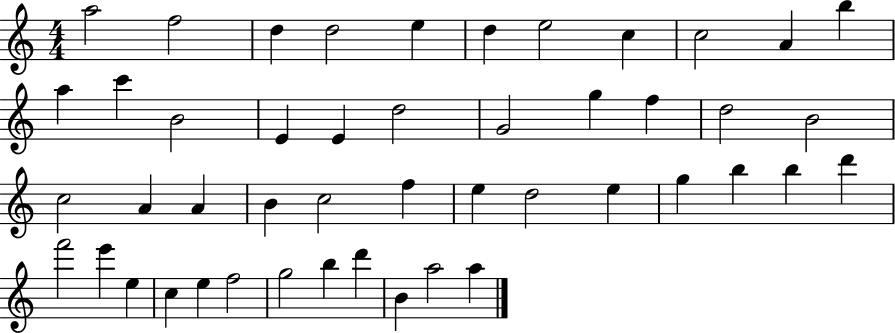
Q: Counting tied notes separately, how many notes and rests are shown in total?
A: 47